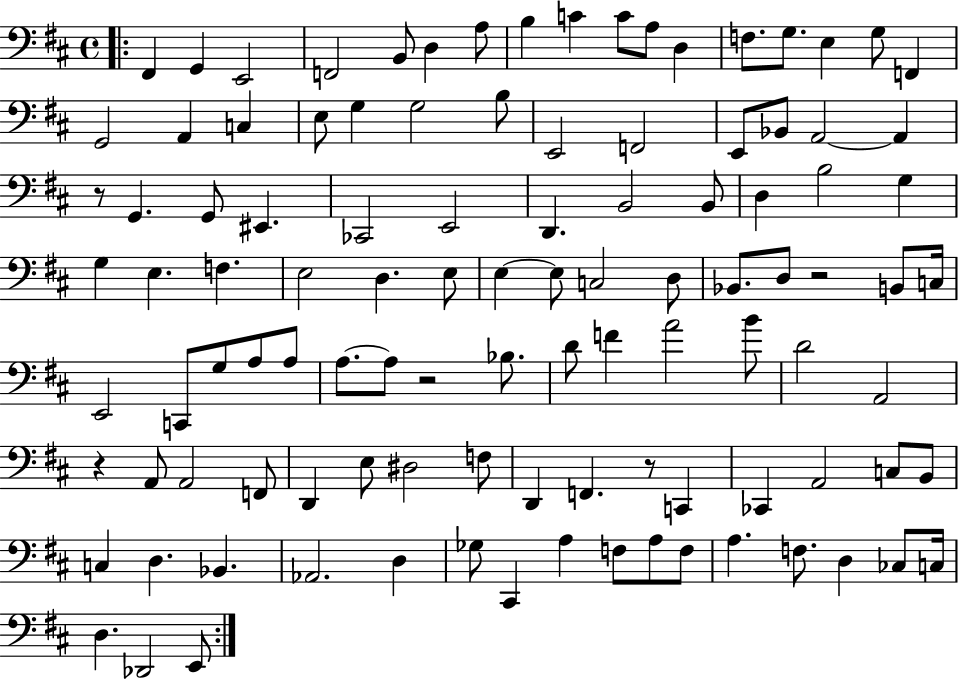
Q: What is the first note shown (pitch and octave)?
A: F#2